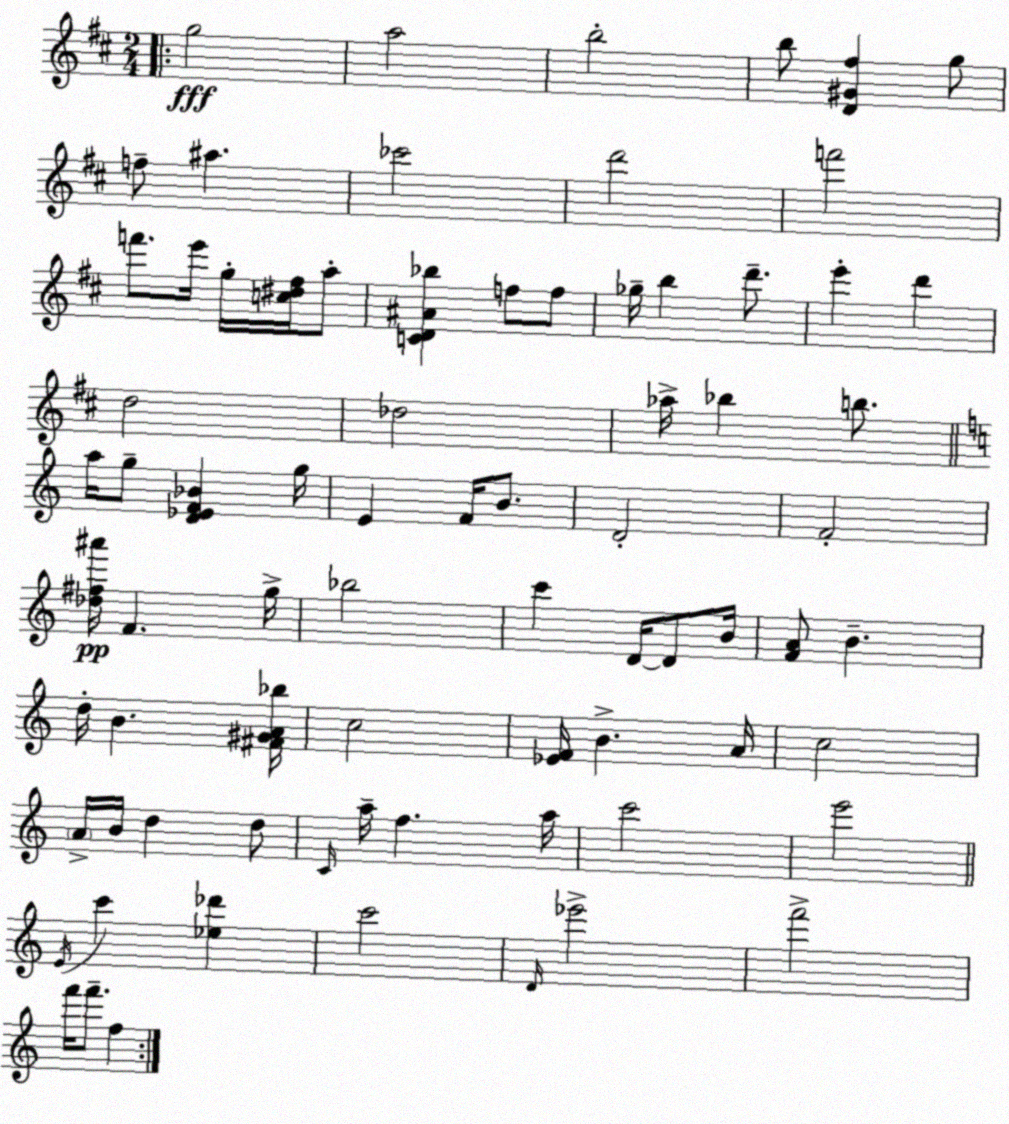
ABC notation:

X:1
T:
M:2/4
L:1/8
K:D
|: !fff!g4 | a4 | .b4 | b [D^Gf]2 =g |
!tenuto!=f ^a3 | _c'4 | d'4 | =f'4 |
=f'3/2 e'/2 .g/2 [=c^d^f]/2 .a | [=CD^A_b]2 =f =f | !tenuto!_g/2 b2 !tenuto!d'3/2 | .e'2 d'2 |
d4 | _d4 | !accent!_a/2 _b2 =b3/2 ||
K:C
a/2 !tenuto!g [D_EF_B]2 g/2 | E2 F/2 B3/2 | .D4 | .F4 |
!pp![_d^f^a']/2 =F3 !accent!g/2 | _b4 | c'2 D/2- D B/2 | [FA] !tenuto!B3 |
.d/2 B3 [^F^GA_b]/2 | c4 | [_EF]/2 !accent!B3 A/2 | c4 |
!accent!A/2 B/2 d2 d | {C/2} !tenuto!a/2 f3 a/2 | c'4 | e'4 ||
K:C
{/E/2} c'2 [_e_d']2 | c'4 | {D/2} !accent!_e'4 | !accent!f'4 |
f'/2 !tenuto!f'3/2 f2 :|